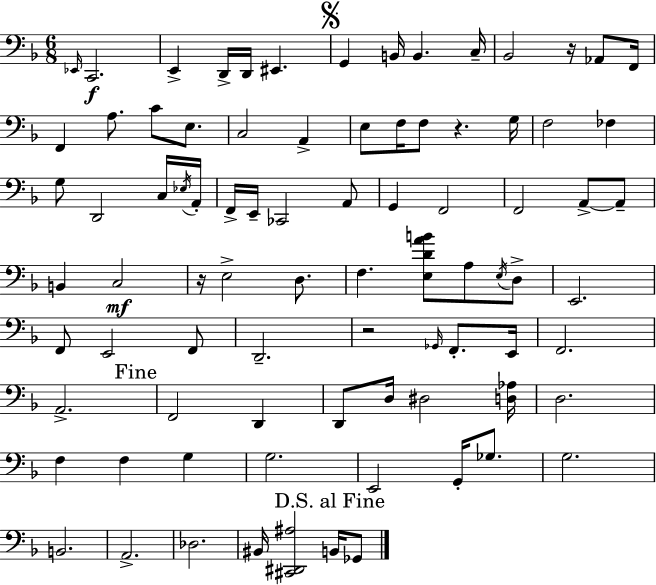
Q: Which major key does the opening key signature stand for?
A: F major